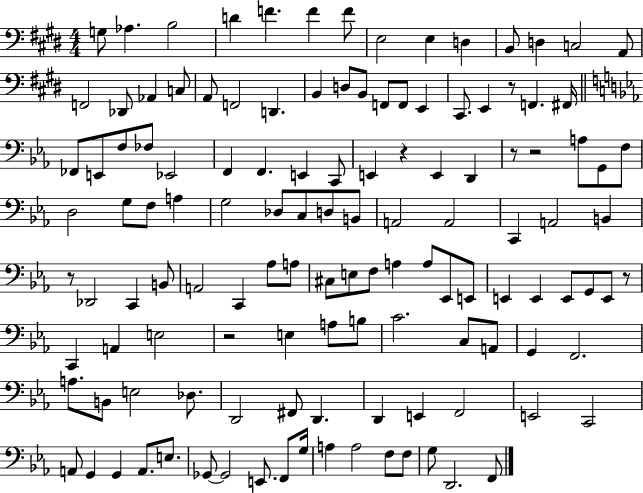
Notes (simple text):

G3/e Ab3/q. B3/h D4/q F4/q. F4/q F4/e E3/h E3/q D3/q B2/e D3/q C3/h A2/e F2/h Db2/e Ab2/q C3/e A2/e F2/h D2/q. B2/q D3/e B2/e F2/e F2/e E2/q C#2/e. E2/q R/e F2/q. F#2/s Fb2/e E2/e F3/e Fb3/e Eb2/h F2/q F2/q. E2/q C2/e E2/q R/q E2/q D2/q R/e R/h A3/e G2/e F3/e D3/h G3/e F3/e A3/q G3/h Db3/e C3/e D3/e B2/e A2/h A2/h C2/q A2/h B2/q R/e Db2/h C2/q B2/e A2/h C2/q Ab3/e A3/e C#3/e E3/e F3/e A3/q A3/e Eb2/e E2/e E2/q E2/q E2/e G2/e E2/e R/e C2/q A2/q E3/h R/h E3/q A3/e B3/e C4/h. C3/e A2/e G2/q F2/h. A3/e. B2/e E3/h Db3/e. D2/h F#2/e D2/q. D2/q E2/q F2/h E2/h C2/h A2/e G2/q G2/q A2/e. E3/e. Gb2/e Gb2/h E2/e. F2/e G3/s A3/q A3/h F3/e F3/e G3/e D2/h. F2/e